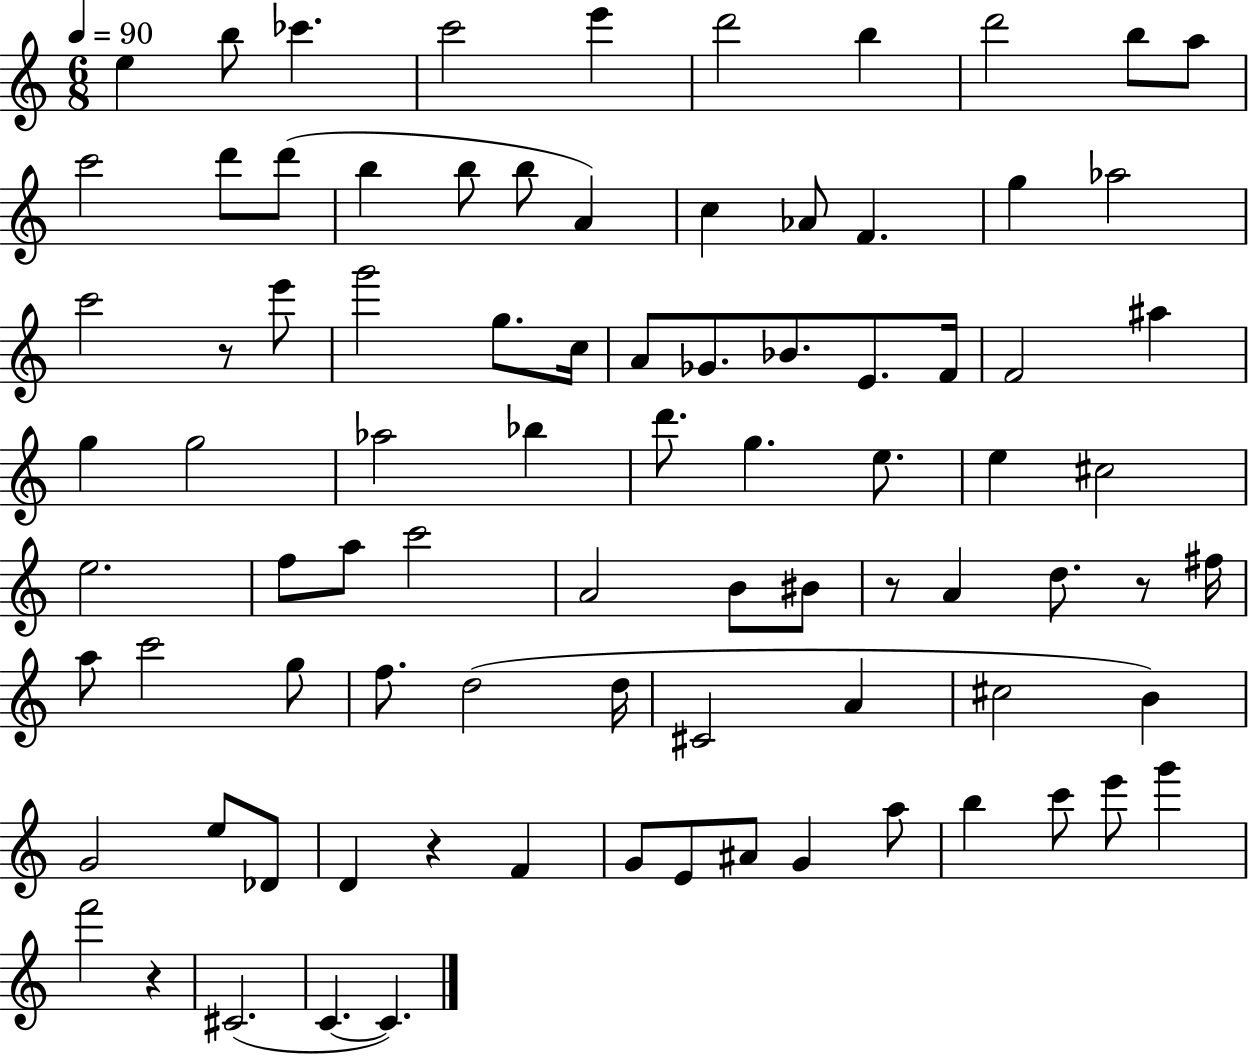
X:1
T:
M:6/8
L:1/8
Q:1/4=90
K:C
e2 b _c'3 | c'4 e'2 | d'4 b2 | d'4 b a |
c'4 d' (d' | b2 b b A2) | c2 _A F3 | g2 _a4 |
c'4 z e' | g'4 g3/2 c/2 | A _G3/2 _B3/2 E3/2 F/2 | F4 ^a2 |
g2 g4 | _a4 _b2 | d'3/2 g3 e3/2 | e2 ^c4 |
e6 | f a c'4 | A4 B ^B | z A2 d3/2 z ^f/2 |
a c'4 g | f3/2 (d4 d/2 | ^C4 A2 | ^c4 B2) |
G4 e _D | D2 z2 F2 | G E ^A G2 =a | b2 c' e' g'2 |
f'4 z2 | (^C6 | C3- C3) |]